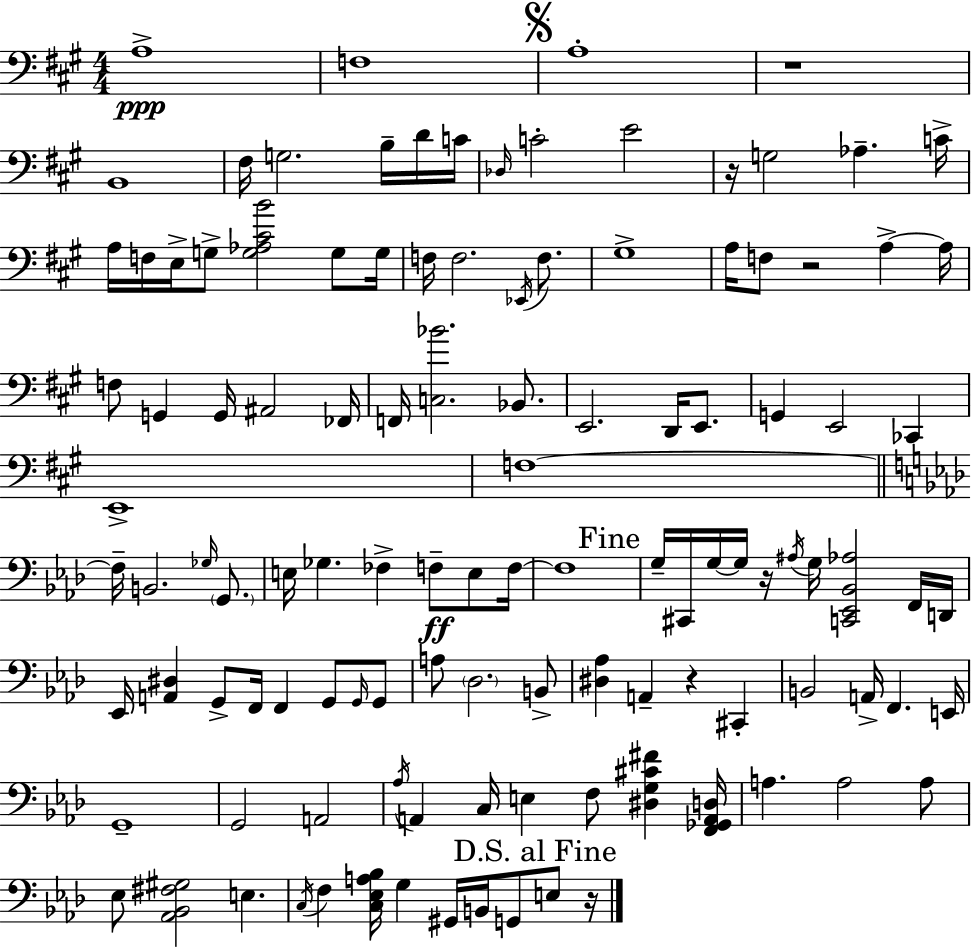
{
  \clef bass
  \numericTimeSignature
  \time 4/4
  \key a \major
  a1->\ppp | f1 | \mark \markup { \musicglyph "scripts.segno" } a1-. | r1 | \break b,1 | fis16 g2. b16-- d'16 c'16 | \grace { des16 } c'2-. e'2 | r16 g2 aes4.-- c'16-> | \break a16 f16 e16-> g8-> <g aes cis' b'>2 g8 g16 | f16 f2. \acciaccatura { ees,16 } f8. | gis1-> | a16 f8 r2 a4->~ a16 | \break f8 g,4 g,16 ais,2 fes,16 | f,16 <c bes'>2. bes,8. | e,2. d,16 e,8. | g,4 e,2 ces,4 | \break e,1-> | f1~ | \bar "||" \break \key aes \major f16-- b,2. \grace { ges16 } \parenthesize g,8. | e16 ges4. fes4-> f8--\ff e8 f16~ | f1 | \once \override Score.RehearsalMark.break-visibility = #begin-of-line-invisible \once \override Score.RehearsalMark.self-alignment-X = #RIGHT \mark "Fine" g16-- cis,16 g16~ g16 r16 \acciaccatura { ais16 } g16 <c, ees, bes, aes>2 f,16 d,16 | \break ees,16 <a, dis>4 g,8-> f,16 f,4 g,8 \grace { g,16 } g,8 | a8 \parenthesize des2. b,8-> | <dis aes>4 a,4-- r4 cis,4-. | b,2 a,16-> f,4. e,16 | \break g,1-- | g,2 a,2 | \acciaccatura { aes16 } a,4 c16 e4 f8 <dis g cis' fis'>4 <f, ges, a, d>16 | a4. a2 a8 | \break ees8 <aes, bes, fis gis>2 e4. | \acciaccatura { c16 } f4 <c ees a bes>16 g4 gis,16 b,16 g,8 e8 r16 | \once \override Score.RehearsalMark.break-visibility = #begin-of-line-invisible \once \override Score.RehearsalMark.self-alignment-X = #RIGHT \mark "D.S. al Fine" \bar "|."
}